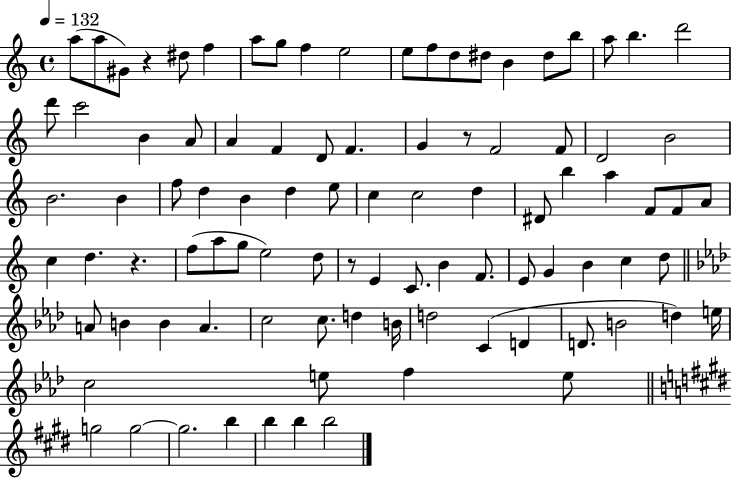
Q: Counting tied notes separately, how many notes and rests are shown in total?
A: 94